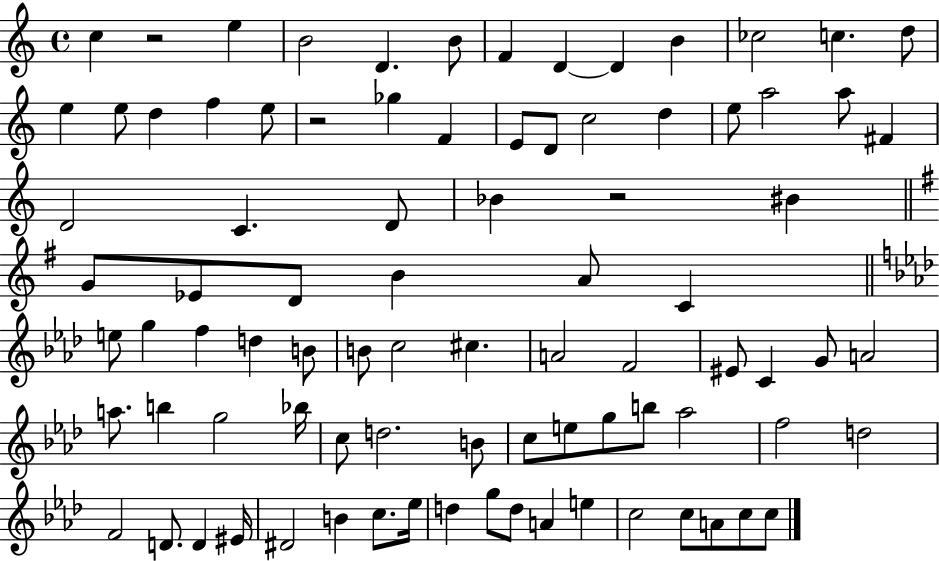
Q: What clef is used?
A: treble